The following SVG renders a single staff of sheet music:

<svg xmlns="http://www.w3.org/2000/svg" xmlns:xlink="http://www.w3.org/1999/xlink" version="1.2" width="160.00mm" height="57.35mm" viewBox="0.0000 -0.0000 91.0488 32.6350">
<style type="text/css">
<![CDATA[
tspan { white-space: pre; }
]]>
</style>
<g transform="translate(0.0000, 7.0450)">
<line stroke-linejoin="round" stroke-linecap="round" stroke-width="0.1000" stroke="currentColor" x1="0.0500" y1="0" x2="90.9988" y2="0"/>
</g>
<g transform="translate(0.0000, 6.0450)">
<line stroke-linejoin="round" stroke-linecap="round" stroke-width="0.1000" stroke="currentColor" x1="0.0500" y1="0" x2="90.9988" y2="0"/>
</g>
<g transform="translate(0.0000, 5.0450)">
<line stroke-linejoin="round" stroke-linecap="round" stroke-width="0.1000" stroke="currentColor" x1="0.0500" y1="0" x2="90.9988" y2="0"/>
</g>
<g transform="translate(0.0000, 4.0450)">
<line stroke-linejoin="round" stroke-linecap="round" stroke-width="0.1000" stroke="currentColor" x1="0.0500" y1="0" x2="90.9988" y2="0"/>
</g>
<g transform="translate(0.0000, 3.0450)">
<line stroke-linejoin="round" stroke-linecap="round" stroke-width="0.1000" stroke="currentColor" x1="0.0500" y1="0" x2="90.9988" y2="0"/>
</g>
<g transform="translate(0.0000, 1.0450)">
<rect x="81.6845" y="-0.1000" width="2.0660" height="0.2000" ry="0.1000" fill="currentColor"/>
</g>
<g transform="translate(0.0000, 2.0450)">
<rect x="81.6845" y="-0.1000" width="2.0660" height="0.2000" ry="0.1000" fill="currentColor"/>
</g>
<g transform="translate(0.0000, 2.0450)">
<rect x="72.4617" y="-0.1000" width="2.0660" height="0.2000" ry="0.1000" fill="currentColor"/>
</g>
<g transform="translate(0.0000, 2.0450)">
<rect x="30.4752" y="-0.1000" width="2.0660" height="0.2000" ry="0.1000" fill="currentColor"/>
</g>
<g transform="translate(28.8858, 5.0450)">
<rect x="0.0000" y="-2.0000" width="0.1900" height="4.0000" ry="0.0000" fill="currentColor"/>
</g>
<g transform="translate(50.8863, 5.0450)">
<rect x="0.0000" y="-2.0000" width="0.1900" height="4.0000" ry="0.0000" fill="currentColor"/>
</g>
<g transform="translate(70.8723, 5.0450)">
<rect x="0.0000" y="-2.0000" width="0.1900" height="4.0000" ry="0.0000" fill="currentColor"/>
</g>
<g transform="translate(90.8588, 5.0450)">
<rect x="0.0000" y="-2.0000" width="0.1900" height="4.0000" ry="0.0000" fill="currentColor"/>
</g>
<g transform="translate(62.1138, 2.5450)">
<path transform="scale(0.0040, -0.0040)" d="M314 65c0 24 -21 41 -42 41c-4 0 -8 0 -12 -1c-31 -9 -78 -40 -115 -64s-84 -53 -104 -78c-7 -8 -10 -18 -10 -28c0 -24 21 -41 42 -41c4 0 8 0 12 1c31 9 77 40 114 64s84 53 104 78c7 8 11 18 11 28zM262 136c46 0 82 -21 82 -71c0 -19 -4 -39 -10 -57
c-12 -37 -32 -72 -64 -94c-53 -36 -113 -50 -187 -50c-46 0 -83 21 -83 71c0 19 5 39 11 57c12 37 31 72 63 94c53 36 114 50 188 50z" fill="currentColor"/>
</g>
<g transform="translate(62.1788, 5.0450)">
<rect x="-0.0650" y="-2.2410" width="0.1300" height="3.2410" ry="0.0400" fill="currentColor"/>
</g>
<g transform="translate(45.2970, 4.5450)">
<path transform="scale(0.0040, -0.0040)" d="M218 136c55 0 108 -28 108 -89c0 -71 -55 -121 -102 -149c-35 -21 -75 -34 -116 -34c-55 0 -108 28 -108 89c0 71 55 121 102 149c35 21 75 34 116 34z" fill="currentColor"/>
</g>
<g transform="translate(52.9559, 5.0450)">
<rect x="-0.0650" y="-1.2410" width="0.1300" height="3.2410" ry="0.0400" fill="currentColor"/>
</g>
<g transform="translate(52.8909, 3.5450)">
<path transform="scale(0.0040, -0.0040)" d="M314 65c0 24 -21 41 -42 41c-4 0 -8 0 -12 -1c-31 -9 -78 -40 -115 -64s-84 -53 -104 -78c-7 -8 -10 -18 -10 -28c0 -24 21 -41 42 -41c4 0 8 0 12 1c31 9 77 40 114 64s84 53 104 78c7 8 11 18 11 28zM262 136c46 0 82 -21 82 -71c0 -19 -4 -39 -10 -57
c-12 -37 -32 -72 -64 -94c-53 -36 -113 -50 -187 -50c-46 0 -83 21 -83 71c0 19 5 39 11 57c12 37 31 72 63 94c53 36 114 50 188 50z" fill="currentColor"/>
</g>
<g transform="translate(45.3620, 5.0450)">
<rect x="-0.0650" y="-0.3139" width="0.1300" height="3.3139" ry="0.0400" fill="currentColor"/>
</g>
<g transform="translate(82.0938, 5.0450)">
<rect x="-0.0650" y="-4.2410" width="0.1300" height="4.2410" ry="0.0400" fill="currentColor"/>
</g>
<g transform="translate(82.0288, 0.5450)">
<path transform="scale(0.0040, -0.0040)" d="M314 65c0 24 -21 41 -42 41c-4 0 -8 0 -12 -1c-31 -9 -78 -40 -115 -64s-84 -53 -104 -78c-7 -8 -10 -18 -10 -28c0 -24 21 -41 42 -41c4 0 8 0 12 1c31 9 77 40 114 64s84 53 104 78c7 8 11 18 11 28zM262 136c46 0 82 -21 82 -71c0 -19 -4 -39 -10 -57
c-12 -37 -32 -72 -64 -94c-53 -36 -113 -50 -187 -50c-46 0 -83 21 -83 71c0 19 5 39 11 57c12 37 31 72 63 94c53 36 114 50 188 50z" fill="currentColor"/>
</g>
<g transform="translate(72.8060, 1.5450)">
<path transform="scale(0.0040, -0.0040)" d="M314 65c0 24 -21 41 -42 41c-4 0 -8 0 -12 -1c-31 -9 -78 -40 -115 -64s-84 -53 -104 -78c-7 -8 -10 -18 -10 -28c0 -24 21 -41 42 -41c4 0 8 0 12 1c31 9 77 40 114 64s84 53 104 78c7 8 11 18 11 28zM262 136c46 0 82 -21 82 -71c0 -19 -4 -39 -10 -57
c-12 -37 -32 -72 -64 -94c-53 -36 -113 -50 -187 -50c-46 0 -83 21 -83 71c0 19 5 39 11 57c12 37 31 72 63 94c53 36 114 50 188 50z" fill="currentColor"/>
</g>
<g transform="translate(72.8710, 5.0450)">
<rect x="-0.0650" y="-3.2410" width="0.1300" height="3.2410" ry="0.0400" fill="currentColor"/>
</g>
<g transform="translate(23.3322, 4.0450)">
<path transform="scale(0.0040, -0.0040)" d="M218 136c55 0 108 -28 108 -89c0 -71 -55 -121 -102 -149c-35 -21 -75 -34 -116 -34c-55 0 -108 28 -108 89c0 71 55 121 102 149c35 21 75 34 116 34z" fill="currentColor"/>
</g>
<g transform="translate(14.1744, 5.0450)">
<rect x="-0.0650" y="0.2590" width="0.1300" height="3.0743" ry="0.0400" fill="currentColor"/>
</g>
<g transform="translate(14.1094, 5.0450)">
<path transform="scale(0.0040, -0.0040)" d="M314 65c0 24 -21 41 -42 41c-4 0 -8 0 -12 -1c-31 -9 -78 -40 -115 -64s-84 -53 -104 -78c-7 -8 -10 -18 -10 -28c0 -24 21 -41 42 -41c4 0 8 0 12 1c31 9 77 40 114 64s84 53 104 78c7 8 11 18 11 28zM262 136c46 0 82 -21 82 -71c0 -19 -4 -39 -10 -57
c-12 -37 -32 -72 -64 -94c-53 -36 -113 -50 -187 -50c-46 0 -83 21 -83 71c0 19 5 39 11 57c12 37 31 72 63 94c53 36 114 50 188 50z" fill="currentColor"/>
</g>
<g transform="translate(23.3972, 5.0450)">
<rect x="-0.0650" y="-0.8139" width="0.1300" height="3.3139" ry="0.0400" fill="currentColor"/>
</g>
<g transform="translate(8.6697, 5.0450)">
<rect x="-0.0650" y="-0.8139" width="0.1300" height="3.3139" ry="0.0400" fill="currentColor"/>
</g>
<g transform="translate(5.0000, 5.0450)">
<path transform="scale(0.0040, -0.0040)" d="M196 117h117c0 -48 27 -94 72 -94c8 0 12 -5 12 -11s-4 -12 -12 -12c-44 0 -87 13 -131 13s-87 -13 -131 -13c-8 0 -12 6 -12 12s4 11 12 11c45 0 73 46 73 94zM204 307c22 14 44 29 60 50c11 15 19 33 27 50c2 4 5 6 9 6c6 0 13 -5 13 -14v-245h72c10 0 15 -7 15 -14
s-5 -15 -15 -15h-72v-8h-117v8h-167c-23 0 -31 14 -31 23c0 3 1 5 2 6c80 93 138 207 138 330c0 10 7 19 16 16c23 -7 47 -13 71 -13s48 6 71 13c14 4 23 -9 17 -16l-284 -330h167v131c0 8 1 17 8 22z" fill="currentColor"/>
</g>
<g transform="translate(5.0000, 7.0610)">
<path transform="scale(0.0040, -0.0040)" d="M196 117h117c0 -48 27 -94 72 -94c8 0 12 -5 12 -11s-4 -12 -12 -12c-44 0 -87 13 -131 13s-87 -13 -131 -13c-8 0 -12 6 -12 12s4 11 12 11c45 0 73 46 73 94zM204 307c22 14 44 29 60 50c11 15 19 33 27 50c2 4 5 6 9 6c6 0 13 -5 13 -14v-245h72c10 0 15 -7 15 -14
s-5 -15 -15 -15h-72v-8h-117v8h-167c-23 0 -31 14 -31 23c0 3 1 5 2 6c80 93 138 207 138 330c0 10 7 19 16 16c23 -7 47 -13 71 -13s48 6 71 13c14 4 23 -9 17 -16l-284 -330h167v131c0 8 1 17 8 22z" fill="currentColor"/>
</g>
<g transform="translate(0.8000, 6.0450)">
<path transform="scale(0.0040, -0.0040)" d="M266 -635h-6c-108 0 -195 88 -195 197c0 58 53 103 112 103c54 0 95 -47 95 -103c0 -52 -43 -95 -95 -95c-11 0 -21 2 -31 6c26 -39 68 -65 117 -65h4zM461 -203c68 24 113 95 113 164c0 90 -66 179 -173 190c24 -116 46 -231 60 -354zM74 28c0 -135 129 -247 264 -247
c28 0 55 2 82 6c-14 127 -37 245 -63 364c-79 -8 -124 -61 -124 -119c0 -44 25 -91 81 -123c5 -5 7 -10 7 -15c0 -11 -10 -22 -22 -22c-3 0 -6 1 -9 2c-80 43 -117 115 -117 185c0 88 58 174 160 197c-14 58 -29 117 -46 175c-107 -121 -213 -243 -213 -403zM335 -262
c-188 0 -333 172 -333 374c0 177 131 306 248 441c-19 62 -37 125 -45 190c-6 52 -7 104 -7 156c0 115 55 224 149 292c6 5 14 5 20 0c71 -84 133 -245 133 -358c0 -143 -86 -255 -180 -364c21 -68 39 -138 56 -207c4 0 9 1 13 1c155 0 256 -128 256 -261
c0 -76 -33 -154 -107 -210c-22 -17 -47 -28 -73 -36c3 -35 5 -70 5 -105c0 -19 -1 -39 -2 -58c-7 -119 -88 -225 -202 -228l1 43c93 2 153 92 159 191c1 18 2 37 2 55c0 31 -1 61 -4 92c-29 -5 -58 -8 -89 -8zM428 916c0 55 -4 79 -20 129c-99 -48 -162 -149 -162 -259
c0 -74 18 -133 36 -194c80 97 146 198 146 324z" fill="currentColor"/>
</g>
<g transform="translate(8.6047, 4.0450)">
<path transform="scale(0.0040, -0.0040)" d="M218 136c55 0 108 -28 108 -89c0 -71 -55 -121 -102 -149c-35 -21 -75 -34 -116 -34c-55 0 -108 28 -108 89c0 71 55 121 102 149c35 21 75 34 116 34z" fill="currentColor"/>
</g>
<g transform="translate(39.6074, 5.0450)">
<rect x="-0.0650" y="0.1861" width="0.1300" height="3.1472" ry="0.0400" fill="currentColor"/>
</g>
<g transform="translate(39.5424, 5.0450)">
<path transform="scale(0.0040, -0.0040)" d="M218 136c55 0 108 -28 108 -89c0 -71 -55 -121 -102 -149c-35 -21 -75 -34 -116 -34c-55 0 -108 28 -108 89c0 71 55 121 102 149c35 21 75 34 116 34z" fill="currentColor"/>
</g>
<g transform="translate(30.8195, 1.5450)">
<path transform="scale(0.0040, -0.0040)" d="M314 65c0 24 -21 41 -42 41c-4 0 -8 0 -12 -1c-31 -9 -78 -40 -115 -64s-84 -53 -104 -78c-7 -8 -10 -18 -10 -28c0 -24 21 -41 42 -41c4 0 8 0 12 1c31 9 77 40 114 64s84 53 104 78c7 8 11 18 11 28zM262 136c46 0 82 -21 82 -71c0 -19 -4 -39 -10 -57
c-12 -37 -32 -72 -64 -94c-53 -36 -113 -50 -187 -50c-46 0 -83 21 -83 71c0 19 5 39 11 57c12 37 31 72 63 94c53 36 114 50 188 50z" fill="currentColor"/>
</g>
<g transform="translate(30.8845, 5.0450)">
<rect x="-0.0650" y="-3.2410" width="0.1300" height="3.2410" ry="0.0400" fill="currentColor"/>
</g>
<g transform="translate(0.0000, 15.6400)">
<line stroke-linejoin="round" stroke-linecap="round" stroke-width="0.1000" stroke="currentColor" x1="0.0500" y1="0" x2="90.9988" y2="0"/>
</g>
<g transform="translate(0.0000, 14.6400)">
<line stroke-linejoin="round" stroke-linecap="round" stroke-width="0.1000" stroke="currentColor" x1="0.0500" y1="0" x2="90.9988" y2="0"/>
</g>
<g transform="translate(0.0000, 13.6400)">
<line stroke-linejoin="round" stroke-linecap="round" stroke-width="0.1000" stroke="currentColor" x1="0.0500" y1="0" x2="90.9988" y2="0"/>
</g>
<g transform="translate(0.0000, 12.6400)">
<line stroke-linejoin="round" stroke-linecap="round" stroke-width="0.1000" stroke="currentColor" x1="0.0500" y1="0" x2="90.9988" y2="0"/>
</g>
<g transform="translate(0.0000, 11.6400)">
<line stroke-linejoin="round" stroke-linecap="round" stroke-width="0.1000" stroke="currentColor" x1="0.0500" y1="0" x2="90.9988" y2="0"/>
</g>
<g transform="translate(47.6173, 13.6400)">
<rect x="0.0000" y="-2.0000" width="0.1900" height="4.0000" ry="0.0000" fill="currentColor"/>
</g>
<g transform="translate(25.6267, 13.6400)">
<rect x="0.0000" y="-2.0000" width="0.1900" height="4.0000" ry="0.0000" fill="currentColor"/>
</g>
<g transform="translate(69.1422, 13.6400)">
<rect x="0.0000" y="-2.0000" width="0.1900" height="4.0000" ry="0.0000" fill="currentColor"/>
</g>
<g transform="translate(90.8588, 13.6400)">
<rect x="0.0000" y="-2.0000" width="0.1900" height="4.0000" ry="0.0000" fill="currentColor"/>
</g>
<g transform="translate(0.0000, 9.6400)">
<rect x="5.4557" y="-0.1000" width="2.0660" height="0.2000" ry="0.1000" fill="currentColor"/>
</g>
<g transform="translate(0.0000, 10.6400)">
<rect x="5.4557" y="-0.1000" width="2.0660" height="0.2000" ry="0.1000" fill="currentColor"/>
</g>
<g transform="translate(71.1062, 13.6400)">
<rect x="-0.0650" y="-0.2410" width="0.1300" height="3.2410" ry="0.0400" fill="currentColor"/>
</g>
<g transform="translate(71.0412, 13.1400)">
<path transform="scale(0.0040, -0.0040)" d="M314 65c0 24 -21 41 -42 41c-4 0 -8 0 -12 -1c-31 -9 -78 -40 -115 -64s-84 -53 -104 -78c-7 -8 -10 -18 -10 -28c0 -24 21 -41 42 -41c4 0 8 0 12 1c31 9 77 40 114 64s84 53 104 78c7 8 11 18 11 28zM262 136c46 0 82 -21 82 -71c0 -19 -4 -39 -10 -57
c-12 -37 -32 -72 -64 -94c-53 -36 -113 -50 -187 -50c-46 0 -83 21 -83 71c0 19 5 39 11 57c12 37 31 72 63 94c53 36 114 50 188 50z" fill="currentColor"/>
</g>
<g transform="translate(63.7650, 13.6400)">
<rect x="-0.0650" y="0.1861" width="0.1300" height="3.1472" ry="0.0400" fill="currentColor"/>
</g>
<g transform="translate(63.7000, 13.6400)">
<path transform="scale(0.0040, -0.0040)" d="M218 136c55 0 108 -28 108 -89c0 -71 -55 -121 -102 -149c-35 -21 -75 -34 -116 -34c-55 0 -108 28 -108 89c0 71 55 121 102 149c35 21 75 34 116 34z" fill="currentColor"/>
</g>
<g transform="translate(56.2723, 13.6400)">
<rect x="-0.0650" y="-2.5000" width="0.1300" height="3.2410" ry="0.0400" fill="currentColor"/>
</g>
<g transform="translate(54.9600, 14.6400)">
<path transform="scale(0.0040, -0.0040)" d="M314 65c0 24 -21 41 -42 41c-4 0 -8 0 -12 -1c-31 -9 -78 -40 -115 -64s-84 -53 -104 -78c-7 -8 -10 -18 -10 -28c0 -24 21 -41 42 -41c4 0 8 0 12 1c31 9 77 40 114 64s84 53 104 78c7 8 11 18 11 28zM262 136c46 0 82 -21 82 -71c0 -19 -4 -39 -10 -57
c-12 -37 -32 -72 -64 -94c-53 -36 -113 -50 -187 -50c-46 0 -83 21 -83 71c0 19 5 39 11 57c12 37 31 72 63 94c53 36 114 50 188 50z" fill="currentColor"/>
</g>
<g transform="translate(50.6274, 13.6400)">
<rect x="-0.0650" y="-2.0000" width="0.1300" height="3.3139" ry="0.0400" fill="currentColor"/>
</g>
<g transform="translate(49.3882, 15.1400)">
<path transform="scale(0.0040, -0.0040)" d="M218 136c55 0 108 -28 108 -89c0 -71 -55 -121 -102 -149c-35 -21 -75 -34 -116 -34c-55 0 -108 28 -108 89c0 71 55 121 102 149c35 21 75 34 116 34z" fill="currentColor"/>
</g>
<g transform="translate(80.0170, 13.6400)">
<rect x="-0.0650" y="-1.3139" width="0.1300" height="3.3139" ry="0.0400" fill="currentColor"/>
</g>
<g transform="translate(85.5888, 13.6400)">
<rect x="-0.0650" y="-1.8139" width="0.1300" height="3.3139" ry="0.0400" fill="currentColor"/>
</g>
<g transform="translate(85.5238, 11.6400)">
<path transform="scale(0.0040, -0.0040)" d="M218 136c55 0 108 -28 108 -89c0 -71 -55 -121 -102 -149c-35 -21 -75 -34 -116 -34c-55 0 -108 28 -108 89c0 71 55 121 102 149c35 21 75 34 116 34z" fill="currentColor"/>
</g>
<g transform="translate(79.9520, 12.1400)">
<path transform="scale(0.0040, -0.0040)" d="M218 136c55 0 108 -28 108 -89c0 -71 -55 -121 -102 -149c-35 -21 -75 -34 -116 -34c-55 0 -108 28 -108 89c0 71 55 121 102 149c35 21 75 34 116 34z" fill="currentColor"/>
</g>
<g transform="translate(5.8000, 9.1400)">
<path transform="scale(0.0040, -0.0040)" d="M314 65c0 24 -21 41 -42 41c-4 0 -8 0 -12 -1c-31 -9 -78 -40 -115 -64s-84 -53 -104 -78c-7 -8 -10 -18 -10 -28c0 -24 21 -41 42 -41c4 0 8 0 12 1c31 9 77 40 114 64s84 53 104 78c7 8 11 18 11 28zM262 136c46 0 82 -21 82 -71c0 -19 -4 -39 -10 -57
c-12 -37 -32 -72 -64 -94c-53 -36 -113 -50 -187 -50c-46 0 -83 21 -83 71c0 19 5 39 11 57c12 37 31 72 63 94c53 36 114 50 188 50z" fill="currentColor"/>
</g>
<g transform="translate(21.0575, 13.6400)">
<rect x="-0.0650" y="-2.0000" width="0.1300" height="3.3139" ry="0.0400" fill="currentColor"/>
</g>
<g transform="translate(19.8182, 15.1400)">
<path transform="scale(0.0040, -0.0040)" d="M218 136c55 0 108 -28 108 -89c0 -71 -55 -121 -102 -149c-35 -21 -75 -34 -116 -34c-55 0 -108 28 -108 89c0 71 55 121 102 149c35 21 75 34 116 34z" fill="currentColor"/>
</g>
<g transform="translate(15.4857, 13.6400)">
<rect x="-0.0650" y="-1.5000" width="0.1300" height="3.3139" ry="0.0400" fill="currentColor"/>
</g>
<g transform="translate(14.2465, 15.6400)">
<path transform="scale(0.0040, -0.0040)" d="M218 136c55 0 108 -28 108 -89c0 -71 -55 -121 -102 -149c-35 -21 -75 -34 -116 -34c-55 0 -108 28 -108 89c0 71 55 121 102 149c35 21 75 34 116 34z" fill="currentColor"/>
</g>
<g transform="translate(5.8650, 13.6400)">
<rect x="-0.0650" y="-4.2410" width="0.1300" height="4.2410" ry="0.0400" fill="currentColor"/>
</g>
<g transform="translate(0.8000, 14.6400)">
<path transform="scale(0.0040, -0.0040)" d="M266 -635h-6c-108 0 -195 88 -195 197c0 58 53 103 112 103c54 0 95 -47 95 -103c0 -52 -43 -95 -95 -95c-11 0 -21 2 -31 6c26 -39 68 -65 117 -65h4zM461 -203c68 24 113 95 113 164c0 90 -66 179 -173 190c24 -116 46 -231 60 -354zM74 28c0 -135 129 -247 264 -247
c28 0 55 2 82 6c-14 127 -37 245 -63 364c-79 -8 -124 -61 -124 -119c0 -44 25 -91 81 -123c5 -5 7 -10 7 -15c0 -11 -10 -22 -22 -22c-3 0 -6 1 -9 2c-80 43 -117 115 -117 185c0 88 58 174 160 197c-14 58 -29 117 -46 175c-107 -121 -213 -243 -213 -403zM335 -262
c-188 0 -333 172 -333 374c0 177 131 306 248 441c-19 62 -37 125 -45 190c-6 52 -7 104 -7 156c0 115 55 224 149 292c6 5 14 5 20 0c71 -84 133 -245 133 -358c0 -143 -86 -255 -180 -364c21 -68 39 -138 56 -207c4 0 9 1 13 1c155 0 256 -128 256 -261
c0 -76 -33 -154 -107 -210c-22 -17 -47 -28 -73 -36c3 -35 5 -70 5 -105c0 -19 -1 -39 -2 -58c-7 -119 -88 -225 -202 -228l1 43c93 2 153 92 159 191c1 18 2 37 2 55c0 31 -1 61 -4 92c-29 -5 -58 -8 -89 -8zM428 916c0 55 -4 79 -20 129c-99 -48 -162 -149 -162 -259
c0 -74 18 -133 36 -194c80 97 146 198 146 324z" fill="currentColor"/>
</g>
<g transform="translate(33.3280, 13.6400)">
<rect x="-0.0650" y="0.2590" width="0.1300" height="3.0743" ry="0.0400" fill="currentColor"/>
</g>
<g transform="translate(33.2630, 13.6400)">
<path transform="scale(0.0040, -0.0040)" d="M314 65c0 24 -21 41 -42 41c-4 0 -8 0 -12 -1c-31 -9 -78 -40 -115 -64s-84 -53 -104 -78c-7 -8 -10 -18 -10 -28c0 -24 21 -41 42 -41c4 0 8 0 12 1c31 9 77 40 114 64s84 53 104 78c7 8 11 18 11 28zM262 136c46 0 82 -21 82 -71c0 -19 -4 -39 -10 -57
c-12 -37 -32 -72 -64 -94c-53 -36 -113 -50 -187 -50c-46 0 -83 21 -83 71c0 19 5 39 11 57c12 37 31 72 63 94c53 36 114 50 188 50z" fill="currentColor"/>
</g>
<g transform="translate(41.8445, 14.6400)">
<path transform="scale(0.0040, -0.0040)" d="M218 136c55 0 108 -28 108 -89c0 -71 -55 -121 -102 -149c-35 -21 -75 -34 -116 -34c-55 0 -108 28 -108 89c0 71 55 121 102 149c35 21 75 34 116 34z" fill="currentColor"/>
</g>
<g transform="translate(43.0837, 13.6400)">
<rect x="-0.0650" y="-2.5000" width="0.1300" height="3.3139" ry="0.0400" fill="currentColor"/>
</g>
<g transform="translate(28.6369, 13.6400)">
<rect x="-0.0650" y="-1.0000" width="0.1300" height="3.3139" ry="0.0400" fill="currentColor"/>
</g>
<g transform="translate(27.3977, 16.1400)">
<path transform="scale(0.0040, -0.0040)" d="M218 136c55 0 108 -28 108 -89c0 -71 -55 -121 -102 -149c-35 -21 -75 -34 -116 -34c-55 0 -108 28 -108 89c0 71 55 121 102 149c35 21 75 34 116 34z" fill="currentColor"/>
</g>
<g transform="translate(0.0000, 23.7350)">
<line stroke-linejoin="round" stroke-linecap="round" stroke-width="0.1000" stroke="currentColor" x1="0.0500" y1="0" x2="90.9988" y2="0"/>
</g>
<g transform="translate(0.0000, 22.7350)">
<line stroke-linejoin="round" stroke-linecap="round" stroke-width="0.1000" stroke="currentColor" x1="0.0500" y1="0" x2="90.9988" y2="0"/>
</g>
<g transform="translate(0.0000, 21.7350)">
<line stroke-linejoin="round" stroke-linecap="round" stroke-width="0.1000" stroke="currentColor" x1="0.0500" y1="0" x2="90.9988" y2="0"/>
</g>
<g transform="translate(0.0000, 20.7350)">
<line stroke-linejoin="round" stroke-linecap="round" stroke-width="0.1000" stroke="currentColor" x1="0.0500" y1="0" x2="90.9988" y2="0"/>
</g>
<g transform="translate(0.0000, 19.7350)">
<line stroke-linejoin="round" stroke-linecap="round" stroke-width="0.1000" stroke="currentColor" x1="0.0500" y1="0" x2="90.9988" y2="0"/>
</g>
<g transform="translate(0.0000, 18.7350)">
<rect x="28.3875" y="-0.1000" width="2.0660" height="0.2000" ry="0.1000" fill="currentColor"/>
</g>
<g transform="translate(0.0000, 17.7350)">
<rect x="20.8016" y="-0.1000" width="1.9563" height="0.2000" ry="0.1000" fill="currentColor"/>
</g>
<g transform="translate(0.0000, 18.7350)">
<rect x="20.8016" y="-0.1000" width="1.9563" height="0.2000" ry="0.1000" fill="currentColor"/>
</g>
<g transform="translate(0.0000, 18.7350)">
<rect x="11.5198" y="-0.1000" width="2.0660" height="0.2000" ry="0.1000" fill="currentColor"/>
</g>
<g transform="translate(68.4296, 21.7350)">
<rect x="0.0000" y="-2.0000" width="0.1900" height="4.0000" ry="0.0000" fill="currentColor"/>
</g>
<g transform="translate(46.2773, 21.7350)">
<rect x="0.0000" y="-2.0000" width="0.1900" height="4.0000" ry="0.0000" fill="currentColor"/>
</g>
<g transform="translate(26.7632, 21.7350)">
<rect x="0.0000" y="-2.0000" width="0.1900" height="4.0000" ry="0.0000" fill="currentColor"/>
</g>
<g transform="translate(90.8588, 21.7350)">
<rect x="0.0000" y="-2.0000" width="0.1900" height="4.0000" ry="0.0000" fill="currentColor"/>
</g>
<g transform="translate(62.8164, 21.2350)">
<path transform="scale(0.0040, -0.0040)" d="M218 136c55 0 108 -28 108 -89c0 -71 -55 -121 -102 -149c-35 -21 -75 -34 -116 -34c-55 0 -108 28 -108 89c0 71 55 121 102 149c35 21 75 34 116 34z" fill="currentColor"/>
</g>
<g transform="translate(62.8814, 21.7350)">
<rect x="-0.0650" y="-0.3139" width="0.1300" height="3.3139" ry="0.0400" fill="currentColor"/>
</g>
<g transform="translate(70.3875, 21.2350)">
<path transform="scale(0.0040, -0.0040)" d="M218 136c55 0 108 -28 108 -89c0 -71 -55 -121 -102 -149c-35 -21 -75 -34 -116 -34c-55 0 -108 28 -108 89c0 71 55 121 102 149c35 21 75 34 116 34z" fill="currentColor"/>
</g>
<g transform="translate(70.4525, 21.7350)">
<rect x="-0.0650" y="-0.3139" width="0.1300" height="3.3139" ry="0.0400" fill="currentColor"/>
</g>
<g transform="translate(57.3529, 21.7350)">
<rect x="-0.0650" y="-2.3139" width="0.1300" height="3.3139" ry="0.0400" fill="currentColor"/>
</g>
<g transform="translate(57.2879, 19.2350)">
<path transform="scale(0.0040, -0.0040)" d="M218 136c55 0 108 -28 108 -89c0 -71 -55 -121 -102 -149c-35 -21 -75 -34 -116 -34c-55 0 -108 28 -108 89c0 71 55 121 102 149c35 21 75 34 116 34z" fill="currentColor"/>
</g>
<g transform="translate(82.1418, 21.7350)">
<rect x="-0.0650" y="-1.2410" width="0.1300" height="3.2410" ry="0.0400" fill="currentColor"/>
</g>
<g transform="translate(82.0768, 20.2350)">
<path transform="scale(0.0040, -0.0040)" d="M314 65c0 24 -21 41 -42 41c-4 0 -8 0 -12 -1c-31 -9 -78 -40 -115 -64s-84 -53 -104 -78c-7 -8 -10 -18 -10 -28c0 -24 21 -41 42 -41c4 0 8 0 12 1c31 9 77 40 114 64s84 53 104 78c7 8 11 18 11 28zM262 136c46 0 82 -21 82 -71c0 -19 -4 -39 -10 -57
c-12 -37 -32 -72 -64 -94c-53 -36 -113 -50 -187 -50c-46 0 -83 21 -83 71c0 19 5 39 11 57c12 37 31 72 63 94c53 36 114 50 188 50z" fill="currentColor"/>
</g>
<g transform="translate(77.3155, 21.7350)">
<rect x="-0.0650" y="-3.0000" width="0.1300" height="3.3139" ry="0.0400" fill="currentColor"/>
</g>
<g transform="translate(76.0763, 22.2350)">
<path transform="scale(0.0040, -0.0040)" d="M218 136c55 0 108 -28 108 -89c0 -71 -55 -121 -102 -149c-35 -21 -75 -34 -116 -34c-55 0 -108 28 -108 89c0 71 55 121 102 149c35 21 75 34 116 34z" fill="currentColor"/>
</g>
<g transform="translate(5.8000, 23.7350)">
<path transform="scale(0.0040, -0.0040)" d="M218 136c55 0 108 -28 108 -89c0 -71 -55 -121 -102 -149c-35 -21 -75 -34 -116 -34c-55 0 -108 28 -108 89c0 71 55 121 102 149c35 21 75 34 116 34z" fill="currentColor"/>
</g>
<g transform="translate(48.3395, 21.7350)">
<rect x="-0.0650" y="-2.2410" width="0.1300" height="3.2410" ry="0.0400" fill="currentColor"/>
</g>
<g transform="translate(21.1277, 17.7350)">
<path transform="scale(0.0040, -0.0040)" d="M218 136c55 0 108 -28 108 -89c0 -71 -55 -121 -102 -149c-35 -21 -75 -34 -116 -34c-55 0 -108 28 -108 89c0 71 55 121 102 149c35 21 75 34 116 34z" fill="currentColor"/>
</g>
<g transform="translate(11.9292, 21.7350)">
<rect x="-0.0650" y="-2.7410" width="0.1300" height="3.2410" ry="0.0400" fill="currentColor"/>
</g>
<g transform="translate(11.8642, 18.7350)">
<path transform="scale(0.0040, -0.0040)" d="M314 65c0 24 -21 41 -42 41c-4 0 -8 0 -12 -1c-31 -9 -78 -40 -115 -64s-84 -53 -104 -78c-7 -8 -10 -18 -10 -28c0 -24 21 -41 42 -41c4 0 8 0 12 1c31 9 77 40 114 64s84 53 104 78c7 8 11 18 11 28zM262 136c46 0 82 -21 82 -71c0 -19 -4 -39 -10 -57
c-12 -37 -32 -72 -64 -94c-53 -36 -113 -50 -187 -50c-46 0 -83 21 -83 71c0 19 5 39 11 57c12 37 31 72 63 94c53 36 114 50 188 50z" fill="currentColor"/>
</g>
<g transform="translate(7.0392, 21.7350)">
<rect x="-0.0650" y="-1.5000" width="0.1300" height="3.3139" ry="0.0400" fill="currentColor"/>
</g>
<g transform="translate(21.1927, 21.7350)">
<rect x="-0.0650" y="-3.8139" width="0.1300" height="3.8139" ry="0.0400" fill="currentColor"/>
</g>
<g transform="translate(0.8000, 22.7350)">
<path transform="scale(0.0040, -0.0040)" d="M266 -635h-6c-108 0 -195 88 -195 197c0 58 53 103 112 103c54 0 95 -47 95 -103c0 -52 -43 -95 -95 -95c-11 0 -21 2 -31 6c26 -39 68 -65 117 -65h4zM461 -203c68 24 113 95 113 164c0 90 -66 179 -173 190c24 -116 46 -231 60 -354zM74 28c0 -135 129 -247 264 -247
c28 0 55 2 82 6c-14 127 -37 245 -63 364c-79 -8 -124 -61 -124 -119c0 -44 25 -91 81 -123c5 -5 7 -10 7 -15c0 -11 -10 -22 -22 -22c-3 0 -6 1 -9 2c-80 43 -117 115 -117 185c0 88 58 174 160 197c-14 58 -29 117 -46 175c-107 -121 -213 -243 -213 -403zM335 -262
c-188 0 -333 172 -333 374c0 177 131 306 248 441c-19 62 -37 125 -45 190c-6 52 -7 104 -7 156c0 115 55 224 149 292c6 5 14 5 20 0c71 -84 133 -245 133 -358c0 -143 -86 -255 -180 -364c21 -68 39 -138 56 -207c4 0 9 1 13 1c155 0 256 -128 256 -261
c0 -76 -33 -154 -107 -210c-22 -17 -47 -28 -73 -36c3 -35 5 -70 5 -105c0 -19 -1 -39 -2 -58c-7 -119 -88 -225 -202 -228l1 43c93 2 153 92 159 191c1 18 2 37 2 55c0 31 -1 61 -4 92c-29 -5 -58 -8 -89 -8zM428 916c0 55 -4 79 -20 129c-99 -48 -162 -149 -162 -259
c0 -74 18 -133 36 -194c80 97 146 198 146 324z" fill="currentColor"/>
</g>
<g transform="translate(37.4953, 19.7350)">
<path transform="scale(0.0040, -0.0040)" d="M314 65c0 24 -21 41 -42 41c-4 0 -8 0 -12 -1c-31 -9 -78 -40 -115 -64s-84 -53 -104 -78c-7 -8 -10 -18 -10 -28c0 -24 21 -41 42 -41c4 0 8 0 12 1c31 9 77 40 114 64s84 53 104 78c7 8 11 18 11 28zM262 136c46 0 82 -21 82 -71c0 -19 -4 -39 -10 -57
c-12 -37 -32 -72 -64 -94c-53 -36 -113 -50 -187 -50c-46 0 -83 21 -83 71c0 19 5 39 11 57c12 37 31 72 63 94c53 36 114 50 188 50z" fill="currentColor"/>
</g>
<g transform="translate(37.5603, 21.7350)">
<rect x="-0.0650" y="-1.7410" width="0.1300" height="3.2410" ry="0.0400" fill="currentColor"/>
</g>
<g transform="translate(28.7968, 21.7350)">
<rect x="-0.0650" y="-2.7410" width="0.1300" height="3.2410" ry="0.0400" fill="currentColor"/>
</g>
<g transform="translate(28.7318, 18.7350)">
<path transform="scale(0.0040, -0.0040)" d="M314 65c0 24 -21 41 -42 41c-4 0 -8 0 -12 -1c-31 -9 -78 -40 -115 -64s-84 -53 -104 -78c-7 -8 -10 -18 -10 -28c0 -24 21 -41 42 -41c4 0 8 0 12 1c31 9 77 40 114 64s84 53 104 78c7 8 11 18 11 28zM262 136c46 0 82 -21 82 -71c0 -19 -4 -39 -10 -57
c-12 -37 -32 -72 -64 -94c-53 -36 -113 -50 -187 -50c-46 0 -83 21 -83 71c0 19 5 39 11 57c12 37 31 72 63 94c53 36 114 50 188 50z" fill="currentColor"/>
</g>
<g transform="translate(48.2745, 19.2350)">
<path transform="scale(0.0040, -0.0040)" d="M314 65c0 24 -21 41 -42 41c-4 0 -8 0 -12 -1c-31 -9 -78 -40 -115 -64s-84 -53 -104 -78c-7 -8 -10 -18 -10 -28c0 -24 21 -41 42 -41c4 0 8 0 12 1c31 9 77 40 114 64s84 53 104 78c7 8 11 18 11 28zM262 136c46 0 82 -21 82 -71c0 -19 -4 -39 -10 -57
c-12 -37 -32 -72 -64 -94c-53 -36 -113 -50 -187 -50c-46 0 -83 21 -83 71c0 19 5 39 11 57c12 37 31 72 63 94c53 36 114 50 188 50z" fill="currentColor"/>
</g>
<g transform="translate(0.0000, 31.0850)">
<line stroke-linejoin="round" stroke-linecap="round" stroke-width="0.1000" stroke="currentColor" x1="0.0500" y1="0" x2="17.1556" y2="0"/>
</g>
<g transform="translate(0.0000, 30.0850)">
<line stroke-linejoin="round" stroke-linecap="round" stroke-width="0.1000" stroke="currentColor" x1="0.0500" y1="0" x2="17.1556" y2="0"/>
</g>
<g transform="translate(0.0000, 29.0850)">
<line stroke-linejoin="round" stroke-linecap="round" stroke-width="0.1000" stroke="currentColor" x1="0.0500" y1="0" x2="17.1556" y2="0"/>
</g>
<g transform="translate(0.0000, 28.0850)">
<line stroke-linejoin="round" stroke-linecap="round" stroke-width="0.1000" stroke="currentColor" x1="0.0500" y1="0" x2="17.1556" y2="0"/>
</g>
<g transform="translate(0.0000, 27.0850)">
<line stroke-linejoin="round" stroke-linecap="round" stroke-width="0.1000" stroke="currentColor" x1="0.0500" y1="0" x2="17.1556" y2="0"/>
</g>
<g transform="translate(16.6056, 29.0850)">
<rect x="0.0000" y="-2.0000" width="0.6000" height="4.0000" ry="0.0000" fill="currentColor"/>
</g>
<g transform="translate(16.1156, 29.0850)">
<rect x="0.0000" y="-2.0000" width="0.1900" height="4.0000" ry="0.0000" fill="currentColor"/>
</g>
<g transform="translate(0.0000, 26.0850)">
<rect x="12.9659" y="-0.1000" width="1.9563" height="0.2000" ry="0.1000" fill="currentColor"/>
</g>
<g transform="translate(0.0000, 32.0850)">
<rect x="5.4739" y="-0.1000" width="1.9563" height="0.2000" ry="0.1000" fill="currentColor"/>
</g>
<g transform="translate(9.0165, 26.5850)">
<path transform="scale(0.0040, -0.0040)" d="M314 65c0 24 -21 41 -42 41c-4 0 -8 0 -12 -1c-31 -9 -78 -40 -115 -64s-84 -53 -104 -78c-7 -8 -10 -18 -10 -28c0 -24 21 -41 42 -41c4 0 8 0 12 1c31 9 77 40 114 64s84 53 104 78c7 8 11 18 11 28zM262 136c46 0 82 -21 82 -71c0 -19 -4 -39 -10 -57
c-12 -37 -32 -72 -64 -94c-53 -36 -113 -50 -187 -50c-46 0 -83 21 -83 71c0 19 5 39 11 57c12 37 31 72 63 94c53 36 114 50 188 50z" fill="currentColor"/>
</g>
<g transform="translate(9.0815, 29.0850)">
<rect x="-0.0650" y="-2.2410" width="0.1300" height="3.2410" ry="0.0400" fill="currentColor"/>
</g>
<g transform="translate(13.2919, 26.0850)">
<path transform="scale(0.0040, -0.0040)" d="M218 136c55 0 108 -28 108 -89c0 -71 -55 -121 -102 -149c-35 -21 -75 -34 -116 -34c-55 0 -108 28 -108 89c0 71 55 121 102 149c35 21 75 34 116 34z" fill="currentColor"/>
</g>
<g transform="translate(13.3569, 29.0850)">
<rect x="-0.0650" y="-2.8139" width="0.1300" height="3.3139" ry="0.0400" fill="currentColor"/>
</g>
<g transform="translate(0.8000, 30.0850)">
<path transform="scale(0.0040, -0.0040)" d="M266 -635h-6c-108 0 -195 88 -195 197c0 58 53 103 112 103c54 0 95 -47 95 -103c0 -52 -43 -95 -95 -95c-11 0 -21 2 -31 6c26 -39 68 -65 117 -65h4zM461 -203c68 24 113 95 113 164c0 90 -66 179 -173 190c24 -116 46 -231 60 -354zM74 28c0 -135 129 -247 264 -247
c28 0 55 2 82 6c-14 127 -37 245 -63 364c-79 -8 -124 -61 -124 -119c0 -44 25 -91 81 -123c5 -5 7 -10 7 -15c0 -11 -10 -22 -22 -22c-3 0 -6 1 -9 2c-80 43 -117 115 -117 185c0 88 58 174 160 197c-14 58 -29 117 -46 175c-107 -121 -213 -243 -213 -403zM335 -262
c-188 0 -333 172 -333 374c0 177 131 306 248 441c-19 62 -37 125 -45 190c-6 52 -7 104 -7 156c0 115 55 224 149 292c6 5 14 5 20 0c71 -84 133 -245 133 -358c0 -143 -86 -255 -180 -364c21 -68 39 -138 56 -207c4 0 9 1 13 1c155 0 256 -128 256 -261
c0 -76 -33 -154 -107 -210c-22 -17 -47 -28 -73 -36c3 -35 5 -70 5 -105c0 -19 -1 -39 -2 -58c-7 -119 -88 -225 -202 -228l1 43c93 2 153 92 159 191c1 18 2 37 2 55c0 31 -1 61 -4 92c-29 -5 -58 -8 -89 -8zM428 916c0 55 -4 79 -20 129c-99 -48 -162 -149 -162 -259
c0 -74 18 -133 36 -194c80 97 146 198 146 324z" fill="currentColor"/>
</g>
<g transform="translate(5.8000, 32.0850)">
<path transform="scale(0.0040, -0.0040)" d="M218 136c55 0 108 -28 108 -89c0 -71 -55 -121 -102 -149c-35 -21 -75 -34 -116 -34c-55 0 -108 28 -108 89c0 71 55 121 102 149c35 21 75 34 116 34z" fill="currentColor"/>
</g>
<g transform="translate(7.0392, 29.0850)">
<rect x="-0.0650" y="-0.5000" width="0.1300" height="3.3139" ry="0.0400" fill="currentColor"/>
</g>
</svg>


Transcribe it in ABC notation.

X:1
T:
M:4/4
L:1/8
K:C
d2 B4 d2 | b4 B2 c2 | e4 g4 | b4 d'4 |
d'4 E2 F2 | D2 B4 G2 | F2 G4 B2 | c4 e2 f2 |
E2 a4 c'2 | a4 f4 | g4 g2 c2 | c2 A2 e4 |
C2 g4 a2 |]